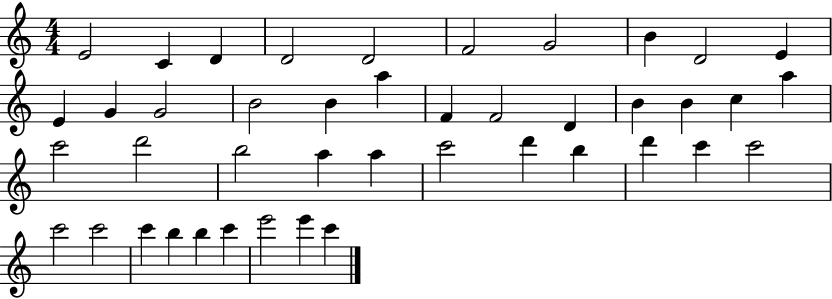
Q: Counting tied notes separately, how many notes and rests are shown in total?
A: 43